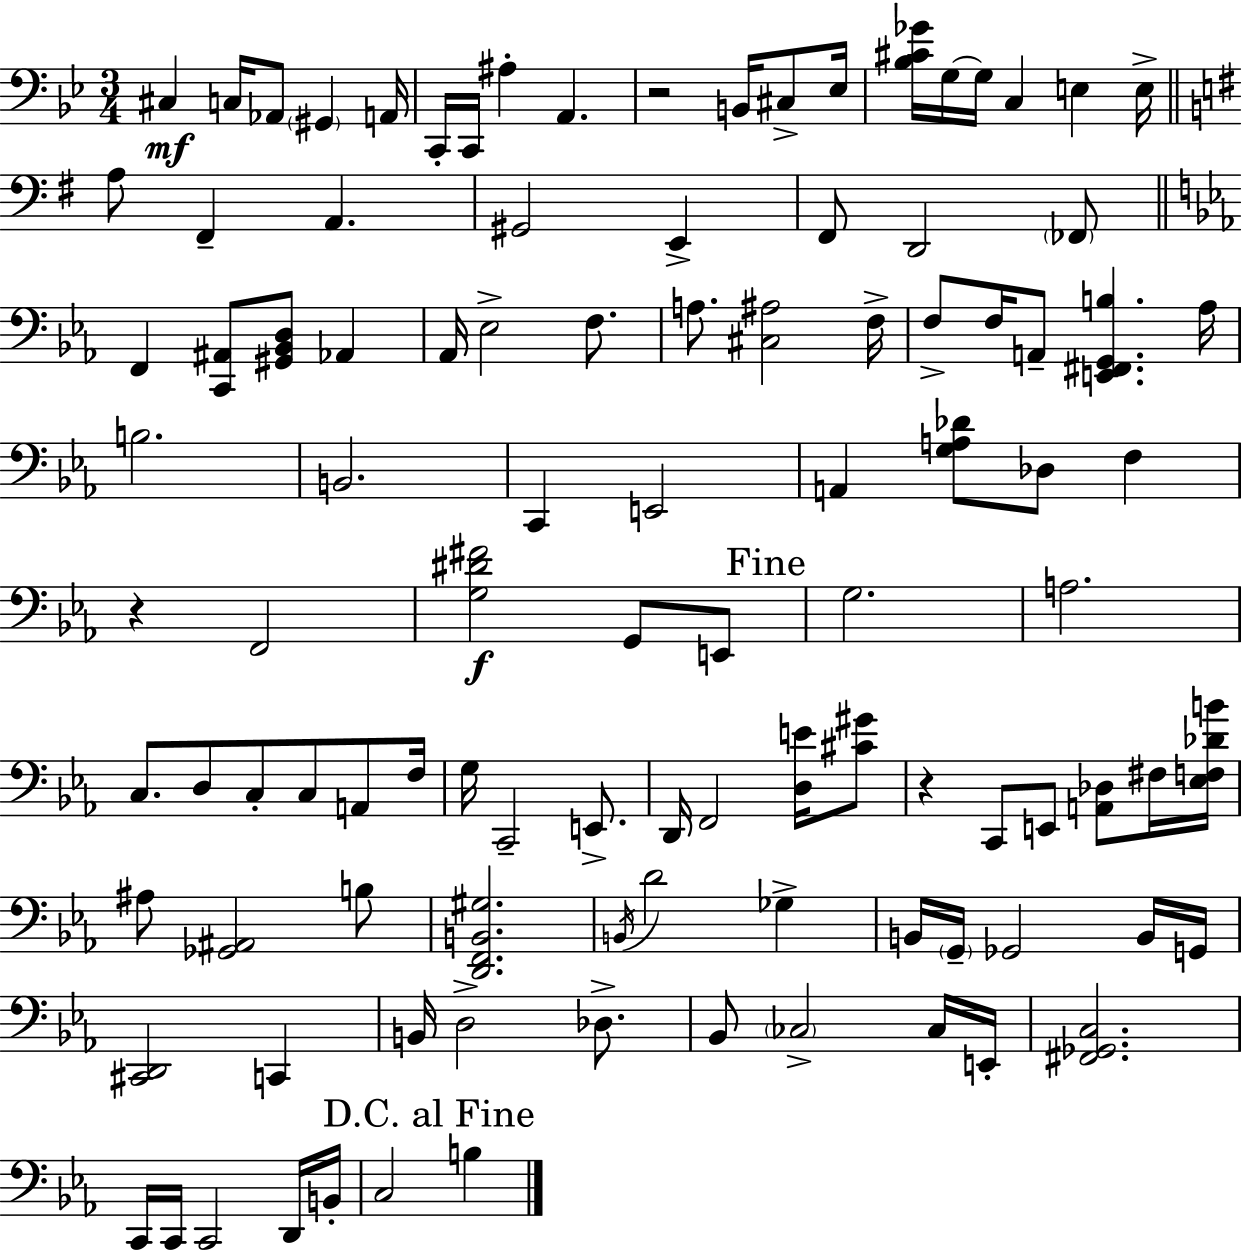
C#3/q C3/s Ab2/e G#2/q A2/s C2/s C2/s A#3/q A2/q. R/h B2/s C#3/e Eb3/s [Bb3,C#4,Gb4]/s G3/s G3/s C3/q E3/q E3/s A3/e F#2/q A2/q. G#2/h E2/q F#2/e D2/h Fb2/e F2/q [C2,A#2]/e [G#2,Bb2,D3]/e Ab2/q Ab2/s Eb3/h F3/e. A3/e. [C#3,A#3]/h F3/s F3/e F3/s A2/e [E2,F#2,G2,B3]/q. Ab3/s B3/h. B2/h. C2/q E2/h A2/q [G3,A3,Db4]/e Db3/e F3/q R/q F2/h [G3,D#4,F#4]/h G2/e E2/e G3/h. A3/h. C3/e. D3/e C3/e C3/e A2/e F3/s G3/s C2/h E2/e. D2/s F2/h [D3,E4]/s [C#4,G#4]/e R/q C2/e E2/e [A2,Db3]/e F#3/s [Eb3,F3,Db4,B4]/s A#3/e [Gb2,A#2]/h B3/e [D2,F2,B2,G#3]/h. {B2/s} D4/h Gb3/q B2/s G2/s Gb2/h B2/s G2/s [C#2,D2]/h C2/q B2/s D3/h Db3/e. Bb2/e Cb3/h Cb3/s E2/s [F#2,Gb2,C3]/h. C2/s C2/s C2/h D2/s B2/s C3/h B3/q